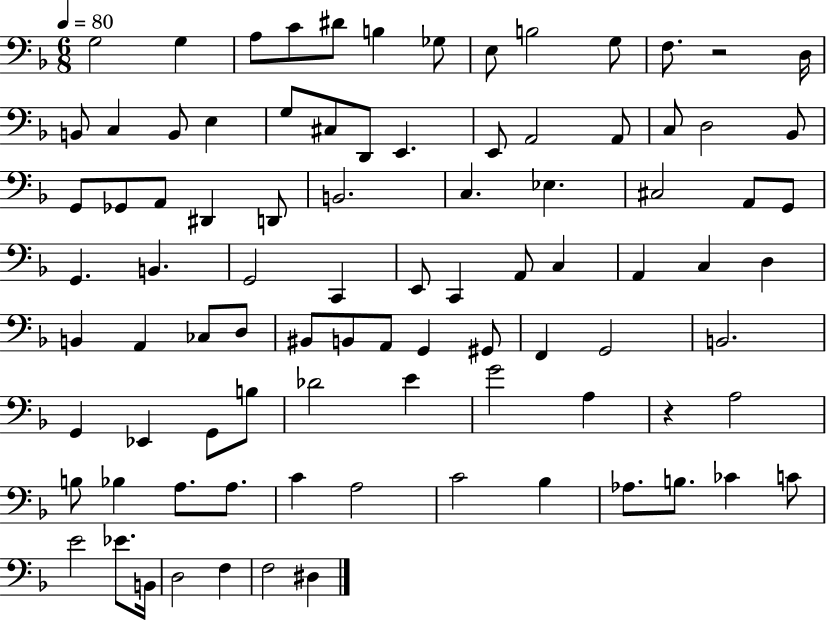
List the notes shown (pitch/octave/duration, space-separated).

G3/h G3/q A3/e C4/e D#4/e B3/q Gb3/e E3/e B3/h G3/e F3/e. R/h D3/s B2/e C3/q B2/e E3/q G3/e C#3/e D2/e E2/q. E2/e A2/h A2/e C3/e D3/h Bb2/e G2/e Gb2/e A2/e D#2/q D2/e B2/h. C3/q. Eb3/q. C#3/h A2/e G2/e G2/q. B2/q. G2/h C2/q E2/e C2/q A2/e C3/q A2/q C3/q D3/q B2/q A2/q Cb3/e D3/e B#2/e B2/e A2/e G2/q G#2/e F2/q G2/h B2/h. G2/q Eb2/q G2/e B3/e Db4/h E4/q G4/h A3/q R/q A3/h B3/e Bb3/q A3/e. A3/e. C4/q A3/h C4/h Bb3/q Ab3/e. B3/e. Cb4/q C4/e E4/h Eb4/e. B2/s D3/h F3/q F3/h D#3/q